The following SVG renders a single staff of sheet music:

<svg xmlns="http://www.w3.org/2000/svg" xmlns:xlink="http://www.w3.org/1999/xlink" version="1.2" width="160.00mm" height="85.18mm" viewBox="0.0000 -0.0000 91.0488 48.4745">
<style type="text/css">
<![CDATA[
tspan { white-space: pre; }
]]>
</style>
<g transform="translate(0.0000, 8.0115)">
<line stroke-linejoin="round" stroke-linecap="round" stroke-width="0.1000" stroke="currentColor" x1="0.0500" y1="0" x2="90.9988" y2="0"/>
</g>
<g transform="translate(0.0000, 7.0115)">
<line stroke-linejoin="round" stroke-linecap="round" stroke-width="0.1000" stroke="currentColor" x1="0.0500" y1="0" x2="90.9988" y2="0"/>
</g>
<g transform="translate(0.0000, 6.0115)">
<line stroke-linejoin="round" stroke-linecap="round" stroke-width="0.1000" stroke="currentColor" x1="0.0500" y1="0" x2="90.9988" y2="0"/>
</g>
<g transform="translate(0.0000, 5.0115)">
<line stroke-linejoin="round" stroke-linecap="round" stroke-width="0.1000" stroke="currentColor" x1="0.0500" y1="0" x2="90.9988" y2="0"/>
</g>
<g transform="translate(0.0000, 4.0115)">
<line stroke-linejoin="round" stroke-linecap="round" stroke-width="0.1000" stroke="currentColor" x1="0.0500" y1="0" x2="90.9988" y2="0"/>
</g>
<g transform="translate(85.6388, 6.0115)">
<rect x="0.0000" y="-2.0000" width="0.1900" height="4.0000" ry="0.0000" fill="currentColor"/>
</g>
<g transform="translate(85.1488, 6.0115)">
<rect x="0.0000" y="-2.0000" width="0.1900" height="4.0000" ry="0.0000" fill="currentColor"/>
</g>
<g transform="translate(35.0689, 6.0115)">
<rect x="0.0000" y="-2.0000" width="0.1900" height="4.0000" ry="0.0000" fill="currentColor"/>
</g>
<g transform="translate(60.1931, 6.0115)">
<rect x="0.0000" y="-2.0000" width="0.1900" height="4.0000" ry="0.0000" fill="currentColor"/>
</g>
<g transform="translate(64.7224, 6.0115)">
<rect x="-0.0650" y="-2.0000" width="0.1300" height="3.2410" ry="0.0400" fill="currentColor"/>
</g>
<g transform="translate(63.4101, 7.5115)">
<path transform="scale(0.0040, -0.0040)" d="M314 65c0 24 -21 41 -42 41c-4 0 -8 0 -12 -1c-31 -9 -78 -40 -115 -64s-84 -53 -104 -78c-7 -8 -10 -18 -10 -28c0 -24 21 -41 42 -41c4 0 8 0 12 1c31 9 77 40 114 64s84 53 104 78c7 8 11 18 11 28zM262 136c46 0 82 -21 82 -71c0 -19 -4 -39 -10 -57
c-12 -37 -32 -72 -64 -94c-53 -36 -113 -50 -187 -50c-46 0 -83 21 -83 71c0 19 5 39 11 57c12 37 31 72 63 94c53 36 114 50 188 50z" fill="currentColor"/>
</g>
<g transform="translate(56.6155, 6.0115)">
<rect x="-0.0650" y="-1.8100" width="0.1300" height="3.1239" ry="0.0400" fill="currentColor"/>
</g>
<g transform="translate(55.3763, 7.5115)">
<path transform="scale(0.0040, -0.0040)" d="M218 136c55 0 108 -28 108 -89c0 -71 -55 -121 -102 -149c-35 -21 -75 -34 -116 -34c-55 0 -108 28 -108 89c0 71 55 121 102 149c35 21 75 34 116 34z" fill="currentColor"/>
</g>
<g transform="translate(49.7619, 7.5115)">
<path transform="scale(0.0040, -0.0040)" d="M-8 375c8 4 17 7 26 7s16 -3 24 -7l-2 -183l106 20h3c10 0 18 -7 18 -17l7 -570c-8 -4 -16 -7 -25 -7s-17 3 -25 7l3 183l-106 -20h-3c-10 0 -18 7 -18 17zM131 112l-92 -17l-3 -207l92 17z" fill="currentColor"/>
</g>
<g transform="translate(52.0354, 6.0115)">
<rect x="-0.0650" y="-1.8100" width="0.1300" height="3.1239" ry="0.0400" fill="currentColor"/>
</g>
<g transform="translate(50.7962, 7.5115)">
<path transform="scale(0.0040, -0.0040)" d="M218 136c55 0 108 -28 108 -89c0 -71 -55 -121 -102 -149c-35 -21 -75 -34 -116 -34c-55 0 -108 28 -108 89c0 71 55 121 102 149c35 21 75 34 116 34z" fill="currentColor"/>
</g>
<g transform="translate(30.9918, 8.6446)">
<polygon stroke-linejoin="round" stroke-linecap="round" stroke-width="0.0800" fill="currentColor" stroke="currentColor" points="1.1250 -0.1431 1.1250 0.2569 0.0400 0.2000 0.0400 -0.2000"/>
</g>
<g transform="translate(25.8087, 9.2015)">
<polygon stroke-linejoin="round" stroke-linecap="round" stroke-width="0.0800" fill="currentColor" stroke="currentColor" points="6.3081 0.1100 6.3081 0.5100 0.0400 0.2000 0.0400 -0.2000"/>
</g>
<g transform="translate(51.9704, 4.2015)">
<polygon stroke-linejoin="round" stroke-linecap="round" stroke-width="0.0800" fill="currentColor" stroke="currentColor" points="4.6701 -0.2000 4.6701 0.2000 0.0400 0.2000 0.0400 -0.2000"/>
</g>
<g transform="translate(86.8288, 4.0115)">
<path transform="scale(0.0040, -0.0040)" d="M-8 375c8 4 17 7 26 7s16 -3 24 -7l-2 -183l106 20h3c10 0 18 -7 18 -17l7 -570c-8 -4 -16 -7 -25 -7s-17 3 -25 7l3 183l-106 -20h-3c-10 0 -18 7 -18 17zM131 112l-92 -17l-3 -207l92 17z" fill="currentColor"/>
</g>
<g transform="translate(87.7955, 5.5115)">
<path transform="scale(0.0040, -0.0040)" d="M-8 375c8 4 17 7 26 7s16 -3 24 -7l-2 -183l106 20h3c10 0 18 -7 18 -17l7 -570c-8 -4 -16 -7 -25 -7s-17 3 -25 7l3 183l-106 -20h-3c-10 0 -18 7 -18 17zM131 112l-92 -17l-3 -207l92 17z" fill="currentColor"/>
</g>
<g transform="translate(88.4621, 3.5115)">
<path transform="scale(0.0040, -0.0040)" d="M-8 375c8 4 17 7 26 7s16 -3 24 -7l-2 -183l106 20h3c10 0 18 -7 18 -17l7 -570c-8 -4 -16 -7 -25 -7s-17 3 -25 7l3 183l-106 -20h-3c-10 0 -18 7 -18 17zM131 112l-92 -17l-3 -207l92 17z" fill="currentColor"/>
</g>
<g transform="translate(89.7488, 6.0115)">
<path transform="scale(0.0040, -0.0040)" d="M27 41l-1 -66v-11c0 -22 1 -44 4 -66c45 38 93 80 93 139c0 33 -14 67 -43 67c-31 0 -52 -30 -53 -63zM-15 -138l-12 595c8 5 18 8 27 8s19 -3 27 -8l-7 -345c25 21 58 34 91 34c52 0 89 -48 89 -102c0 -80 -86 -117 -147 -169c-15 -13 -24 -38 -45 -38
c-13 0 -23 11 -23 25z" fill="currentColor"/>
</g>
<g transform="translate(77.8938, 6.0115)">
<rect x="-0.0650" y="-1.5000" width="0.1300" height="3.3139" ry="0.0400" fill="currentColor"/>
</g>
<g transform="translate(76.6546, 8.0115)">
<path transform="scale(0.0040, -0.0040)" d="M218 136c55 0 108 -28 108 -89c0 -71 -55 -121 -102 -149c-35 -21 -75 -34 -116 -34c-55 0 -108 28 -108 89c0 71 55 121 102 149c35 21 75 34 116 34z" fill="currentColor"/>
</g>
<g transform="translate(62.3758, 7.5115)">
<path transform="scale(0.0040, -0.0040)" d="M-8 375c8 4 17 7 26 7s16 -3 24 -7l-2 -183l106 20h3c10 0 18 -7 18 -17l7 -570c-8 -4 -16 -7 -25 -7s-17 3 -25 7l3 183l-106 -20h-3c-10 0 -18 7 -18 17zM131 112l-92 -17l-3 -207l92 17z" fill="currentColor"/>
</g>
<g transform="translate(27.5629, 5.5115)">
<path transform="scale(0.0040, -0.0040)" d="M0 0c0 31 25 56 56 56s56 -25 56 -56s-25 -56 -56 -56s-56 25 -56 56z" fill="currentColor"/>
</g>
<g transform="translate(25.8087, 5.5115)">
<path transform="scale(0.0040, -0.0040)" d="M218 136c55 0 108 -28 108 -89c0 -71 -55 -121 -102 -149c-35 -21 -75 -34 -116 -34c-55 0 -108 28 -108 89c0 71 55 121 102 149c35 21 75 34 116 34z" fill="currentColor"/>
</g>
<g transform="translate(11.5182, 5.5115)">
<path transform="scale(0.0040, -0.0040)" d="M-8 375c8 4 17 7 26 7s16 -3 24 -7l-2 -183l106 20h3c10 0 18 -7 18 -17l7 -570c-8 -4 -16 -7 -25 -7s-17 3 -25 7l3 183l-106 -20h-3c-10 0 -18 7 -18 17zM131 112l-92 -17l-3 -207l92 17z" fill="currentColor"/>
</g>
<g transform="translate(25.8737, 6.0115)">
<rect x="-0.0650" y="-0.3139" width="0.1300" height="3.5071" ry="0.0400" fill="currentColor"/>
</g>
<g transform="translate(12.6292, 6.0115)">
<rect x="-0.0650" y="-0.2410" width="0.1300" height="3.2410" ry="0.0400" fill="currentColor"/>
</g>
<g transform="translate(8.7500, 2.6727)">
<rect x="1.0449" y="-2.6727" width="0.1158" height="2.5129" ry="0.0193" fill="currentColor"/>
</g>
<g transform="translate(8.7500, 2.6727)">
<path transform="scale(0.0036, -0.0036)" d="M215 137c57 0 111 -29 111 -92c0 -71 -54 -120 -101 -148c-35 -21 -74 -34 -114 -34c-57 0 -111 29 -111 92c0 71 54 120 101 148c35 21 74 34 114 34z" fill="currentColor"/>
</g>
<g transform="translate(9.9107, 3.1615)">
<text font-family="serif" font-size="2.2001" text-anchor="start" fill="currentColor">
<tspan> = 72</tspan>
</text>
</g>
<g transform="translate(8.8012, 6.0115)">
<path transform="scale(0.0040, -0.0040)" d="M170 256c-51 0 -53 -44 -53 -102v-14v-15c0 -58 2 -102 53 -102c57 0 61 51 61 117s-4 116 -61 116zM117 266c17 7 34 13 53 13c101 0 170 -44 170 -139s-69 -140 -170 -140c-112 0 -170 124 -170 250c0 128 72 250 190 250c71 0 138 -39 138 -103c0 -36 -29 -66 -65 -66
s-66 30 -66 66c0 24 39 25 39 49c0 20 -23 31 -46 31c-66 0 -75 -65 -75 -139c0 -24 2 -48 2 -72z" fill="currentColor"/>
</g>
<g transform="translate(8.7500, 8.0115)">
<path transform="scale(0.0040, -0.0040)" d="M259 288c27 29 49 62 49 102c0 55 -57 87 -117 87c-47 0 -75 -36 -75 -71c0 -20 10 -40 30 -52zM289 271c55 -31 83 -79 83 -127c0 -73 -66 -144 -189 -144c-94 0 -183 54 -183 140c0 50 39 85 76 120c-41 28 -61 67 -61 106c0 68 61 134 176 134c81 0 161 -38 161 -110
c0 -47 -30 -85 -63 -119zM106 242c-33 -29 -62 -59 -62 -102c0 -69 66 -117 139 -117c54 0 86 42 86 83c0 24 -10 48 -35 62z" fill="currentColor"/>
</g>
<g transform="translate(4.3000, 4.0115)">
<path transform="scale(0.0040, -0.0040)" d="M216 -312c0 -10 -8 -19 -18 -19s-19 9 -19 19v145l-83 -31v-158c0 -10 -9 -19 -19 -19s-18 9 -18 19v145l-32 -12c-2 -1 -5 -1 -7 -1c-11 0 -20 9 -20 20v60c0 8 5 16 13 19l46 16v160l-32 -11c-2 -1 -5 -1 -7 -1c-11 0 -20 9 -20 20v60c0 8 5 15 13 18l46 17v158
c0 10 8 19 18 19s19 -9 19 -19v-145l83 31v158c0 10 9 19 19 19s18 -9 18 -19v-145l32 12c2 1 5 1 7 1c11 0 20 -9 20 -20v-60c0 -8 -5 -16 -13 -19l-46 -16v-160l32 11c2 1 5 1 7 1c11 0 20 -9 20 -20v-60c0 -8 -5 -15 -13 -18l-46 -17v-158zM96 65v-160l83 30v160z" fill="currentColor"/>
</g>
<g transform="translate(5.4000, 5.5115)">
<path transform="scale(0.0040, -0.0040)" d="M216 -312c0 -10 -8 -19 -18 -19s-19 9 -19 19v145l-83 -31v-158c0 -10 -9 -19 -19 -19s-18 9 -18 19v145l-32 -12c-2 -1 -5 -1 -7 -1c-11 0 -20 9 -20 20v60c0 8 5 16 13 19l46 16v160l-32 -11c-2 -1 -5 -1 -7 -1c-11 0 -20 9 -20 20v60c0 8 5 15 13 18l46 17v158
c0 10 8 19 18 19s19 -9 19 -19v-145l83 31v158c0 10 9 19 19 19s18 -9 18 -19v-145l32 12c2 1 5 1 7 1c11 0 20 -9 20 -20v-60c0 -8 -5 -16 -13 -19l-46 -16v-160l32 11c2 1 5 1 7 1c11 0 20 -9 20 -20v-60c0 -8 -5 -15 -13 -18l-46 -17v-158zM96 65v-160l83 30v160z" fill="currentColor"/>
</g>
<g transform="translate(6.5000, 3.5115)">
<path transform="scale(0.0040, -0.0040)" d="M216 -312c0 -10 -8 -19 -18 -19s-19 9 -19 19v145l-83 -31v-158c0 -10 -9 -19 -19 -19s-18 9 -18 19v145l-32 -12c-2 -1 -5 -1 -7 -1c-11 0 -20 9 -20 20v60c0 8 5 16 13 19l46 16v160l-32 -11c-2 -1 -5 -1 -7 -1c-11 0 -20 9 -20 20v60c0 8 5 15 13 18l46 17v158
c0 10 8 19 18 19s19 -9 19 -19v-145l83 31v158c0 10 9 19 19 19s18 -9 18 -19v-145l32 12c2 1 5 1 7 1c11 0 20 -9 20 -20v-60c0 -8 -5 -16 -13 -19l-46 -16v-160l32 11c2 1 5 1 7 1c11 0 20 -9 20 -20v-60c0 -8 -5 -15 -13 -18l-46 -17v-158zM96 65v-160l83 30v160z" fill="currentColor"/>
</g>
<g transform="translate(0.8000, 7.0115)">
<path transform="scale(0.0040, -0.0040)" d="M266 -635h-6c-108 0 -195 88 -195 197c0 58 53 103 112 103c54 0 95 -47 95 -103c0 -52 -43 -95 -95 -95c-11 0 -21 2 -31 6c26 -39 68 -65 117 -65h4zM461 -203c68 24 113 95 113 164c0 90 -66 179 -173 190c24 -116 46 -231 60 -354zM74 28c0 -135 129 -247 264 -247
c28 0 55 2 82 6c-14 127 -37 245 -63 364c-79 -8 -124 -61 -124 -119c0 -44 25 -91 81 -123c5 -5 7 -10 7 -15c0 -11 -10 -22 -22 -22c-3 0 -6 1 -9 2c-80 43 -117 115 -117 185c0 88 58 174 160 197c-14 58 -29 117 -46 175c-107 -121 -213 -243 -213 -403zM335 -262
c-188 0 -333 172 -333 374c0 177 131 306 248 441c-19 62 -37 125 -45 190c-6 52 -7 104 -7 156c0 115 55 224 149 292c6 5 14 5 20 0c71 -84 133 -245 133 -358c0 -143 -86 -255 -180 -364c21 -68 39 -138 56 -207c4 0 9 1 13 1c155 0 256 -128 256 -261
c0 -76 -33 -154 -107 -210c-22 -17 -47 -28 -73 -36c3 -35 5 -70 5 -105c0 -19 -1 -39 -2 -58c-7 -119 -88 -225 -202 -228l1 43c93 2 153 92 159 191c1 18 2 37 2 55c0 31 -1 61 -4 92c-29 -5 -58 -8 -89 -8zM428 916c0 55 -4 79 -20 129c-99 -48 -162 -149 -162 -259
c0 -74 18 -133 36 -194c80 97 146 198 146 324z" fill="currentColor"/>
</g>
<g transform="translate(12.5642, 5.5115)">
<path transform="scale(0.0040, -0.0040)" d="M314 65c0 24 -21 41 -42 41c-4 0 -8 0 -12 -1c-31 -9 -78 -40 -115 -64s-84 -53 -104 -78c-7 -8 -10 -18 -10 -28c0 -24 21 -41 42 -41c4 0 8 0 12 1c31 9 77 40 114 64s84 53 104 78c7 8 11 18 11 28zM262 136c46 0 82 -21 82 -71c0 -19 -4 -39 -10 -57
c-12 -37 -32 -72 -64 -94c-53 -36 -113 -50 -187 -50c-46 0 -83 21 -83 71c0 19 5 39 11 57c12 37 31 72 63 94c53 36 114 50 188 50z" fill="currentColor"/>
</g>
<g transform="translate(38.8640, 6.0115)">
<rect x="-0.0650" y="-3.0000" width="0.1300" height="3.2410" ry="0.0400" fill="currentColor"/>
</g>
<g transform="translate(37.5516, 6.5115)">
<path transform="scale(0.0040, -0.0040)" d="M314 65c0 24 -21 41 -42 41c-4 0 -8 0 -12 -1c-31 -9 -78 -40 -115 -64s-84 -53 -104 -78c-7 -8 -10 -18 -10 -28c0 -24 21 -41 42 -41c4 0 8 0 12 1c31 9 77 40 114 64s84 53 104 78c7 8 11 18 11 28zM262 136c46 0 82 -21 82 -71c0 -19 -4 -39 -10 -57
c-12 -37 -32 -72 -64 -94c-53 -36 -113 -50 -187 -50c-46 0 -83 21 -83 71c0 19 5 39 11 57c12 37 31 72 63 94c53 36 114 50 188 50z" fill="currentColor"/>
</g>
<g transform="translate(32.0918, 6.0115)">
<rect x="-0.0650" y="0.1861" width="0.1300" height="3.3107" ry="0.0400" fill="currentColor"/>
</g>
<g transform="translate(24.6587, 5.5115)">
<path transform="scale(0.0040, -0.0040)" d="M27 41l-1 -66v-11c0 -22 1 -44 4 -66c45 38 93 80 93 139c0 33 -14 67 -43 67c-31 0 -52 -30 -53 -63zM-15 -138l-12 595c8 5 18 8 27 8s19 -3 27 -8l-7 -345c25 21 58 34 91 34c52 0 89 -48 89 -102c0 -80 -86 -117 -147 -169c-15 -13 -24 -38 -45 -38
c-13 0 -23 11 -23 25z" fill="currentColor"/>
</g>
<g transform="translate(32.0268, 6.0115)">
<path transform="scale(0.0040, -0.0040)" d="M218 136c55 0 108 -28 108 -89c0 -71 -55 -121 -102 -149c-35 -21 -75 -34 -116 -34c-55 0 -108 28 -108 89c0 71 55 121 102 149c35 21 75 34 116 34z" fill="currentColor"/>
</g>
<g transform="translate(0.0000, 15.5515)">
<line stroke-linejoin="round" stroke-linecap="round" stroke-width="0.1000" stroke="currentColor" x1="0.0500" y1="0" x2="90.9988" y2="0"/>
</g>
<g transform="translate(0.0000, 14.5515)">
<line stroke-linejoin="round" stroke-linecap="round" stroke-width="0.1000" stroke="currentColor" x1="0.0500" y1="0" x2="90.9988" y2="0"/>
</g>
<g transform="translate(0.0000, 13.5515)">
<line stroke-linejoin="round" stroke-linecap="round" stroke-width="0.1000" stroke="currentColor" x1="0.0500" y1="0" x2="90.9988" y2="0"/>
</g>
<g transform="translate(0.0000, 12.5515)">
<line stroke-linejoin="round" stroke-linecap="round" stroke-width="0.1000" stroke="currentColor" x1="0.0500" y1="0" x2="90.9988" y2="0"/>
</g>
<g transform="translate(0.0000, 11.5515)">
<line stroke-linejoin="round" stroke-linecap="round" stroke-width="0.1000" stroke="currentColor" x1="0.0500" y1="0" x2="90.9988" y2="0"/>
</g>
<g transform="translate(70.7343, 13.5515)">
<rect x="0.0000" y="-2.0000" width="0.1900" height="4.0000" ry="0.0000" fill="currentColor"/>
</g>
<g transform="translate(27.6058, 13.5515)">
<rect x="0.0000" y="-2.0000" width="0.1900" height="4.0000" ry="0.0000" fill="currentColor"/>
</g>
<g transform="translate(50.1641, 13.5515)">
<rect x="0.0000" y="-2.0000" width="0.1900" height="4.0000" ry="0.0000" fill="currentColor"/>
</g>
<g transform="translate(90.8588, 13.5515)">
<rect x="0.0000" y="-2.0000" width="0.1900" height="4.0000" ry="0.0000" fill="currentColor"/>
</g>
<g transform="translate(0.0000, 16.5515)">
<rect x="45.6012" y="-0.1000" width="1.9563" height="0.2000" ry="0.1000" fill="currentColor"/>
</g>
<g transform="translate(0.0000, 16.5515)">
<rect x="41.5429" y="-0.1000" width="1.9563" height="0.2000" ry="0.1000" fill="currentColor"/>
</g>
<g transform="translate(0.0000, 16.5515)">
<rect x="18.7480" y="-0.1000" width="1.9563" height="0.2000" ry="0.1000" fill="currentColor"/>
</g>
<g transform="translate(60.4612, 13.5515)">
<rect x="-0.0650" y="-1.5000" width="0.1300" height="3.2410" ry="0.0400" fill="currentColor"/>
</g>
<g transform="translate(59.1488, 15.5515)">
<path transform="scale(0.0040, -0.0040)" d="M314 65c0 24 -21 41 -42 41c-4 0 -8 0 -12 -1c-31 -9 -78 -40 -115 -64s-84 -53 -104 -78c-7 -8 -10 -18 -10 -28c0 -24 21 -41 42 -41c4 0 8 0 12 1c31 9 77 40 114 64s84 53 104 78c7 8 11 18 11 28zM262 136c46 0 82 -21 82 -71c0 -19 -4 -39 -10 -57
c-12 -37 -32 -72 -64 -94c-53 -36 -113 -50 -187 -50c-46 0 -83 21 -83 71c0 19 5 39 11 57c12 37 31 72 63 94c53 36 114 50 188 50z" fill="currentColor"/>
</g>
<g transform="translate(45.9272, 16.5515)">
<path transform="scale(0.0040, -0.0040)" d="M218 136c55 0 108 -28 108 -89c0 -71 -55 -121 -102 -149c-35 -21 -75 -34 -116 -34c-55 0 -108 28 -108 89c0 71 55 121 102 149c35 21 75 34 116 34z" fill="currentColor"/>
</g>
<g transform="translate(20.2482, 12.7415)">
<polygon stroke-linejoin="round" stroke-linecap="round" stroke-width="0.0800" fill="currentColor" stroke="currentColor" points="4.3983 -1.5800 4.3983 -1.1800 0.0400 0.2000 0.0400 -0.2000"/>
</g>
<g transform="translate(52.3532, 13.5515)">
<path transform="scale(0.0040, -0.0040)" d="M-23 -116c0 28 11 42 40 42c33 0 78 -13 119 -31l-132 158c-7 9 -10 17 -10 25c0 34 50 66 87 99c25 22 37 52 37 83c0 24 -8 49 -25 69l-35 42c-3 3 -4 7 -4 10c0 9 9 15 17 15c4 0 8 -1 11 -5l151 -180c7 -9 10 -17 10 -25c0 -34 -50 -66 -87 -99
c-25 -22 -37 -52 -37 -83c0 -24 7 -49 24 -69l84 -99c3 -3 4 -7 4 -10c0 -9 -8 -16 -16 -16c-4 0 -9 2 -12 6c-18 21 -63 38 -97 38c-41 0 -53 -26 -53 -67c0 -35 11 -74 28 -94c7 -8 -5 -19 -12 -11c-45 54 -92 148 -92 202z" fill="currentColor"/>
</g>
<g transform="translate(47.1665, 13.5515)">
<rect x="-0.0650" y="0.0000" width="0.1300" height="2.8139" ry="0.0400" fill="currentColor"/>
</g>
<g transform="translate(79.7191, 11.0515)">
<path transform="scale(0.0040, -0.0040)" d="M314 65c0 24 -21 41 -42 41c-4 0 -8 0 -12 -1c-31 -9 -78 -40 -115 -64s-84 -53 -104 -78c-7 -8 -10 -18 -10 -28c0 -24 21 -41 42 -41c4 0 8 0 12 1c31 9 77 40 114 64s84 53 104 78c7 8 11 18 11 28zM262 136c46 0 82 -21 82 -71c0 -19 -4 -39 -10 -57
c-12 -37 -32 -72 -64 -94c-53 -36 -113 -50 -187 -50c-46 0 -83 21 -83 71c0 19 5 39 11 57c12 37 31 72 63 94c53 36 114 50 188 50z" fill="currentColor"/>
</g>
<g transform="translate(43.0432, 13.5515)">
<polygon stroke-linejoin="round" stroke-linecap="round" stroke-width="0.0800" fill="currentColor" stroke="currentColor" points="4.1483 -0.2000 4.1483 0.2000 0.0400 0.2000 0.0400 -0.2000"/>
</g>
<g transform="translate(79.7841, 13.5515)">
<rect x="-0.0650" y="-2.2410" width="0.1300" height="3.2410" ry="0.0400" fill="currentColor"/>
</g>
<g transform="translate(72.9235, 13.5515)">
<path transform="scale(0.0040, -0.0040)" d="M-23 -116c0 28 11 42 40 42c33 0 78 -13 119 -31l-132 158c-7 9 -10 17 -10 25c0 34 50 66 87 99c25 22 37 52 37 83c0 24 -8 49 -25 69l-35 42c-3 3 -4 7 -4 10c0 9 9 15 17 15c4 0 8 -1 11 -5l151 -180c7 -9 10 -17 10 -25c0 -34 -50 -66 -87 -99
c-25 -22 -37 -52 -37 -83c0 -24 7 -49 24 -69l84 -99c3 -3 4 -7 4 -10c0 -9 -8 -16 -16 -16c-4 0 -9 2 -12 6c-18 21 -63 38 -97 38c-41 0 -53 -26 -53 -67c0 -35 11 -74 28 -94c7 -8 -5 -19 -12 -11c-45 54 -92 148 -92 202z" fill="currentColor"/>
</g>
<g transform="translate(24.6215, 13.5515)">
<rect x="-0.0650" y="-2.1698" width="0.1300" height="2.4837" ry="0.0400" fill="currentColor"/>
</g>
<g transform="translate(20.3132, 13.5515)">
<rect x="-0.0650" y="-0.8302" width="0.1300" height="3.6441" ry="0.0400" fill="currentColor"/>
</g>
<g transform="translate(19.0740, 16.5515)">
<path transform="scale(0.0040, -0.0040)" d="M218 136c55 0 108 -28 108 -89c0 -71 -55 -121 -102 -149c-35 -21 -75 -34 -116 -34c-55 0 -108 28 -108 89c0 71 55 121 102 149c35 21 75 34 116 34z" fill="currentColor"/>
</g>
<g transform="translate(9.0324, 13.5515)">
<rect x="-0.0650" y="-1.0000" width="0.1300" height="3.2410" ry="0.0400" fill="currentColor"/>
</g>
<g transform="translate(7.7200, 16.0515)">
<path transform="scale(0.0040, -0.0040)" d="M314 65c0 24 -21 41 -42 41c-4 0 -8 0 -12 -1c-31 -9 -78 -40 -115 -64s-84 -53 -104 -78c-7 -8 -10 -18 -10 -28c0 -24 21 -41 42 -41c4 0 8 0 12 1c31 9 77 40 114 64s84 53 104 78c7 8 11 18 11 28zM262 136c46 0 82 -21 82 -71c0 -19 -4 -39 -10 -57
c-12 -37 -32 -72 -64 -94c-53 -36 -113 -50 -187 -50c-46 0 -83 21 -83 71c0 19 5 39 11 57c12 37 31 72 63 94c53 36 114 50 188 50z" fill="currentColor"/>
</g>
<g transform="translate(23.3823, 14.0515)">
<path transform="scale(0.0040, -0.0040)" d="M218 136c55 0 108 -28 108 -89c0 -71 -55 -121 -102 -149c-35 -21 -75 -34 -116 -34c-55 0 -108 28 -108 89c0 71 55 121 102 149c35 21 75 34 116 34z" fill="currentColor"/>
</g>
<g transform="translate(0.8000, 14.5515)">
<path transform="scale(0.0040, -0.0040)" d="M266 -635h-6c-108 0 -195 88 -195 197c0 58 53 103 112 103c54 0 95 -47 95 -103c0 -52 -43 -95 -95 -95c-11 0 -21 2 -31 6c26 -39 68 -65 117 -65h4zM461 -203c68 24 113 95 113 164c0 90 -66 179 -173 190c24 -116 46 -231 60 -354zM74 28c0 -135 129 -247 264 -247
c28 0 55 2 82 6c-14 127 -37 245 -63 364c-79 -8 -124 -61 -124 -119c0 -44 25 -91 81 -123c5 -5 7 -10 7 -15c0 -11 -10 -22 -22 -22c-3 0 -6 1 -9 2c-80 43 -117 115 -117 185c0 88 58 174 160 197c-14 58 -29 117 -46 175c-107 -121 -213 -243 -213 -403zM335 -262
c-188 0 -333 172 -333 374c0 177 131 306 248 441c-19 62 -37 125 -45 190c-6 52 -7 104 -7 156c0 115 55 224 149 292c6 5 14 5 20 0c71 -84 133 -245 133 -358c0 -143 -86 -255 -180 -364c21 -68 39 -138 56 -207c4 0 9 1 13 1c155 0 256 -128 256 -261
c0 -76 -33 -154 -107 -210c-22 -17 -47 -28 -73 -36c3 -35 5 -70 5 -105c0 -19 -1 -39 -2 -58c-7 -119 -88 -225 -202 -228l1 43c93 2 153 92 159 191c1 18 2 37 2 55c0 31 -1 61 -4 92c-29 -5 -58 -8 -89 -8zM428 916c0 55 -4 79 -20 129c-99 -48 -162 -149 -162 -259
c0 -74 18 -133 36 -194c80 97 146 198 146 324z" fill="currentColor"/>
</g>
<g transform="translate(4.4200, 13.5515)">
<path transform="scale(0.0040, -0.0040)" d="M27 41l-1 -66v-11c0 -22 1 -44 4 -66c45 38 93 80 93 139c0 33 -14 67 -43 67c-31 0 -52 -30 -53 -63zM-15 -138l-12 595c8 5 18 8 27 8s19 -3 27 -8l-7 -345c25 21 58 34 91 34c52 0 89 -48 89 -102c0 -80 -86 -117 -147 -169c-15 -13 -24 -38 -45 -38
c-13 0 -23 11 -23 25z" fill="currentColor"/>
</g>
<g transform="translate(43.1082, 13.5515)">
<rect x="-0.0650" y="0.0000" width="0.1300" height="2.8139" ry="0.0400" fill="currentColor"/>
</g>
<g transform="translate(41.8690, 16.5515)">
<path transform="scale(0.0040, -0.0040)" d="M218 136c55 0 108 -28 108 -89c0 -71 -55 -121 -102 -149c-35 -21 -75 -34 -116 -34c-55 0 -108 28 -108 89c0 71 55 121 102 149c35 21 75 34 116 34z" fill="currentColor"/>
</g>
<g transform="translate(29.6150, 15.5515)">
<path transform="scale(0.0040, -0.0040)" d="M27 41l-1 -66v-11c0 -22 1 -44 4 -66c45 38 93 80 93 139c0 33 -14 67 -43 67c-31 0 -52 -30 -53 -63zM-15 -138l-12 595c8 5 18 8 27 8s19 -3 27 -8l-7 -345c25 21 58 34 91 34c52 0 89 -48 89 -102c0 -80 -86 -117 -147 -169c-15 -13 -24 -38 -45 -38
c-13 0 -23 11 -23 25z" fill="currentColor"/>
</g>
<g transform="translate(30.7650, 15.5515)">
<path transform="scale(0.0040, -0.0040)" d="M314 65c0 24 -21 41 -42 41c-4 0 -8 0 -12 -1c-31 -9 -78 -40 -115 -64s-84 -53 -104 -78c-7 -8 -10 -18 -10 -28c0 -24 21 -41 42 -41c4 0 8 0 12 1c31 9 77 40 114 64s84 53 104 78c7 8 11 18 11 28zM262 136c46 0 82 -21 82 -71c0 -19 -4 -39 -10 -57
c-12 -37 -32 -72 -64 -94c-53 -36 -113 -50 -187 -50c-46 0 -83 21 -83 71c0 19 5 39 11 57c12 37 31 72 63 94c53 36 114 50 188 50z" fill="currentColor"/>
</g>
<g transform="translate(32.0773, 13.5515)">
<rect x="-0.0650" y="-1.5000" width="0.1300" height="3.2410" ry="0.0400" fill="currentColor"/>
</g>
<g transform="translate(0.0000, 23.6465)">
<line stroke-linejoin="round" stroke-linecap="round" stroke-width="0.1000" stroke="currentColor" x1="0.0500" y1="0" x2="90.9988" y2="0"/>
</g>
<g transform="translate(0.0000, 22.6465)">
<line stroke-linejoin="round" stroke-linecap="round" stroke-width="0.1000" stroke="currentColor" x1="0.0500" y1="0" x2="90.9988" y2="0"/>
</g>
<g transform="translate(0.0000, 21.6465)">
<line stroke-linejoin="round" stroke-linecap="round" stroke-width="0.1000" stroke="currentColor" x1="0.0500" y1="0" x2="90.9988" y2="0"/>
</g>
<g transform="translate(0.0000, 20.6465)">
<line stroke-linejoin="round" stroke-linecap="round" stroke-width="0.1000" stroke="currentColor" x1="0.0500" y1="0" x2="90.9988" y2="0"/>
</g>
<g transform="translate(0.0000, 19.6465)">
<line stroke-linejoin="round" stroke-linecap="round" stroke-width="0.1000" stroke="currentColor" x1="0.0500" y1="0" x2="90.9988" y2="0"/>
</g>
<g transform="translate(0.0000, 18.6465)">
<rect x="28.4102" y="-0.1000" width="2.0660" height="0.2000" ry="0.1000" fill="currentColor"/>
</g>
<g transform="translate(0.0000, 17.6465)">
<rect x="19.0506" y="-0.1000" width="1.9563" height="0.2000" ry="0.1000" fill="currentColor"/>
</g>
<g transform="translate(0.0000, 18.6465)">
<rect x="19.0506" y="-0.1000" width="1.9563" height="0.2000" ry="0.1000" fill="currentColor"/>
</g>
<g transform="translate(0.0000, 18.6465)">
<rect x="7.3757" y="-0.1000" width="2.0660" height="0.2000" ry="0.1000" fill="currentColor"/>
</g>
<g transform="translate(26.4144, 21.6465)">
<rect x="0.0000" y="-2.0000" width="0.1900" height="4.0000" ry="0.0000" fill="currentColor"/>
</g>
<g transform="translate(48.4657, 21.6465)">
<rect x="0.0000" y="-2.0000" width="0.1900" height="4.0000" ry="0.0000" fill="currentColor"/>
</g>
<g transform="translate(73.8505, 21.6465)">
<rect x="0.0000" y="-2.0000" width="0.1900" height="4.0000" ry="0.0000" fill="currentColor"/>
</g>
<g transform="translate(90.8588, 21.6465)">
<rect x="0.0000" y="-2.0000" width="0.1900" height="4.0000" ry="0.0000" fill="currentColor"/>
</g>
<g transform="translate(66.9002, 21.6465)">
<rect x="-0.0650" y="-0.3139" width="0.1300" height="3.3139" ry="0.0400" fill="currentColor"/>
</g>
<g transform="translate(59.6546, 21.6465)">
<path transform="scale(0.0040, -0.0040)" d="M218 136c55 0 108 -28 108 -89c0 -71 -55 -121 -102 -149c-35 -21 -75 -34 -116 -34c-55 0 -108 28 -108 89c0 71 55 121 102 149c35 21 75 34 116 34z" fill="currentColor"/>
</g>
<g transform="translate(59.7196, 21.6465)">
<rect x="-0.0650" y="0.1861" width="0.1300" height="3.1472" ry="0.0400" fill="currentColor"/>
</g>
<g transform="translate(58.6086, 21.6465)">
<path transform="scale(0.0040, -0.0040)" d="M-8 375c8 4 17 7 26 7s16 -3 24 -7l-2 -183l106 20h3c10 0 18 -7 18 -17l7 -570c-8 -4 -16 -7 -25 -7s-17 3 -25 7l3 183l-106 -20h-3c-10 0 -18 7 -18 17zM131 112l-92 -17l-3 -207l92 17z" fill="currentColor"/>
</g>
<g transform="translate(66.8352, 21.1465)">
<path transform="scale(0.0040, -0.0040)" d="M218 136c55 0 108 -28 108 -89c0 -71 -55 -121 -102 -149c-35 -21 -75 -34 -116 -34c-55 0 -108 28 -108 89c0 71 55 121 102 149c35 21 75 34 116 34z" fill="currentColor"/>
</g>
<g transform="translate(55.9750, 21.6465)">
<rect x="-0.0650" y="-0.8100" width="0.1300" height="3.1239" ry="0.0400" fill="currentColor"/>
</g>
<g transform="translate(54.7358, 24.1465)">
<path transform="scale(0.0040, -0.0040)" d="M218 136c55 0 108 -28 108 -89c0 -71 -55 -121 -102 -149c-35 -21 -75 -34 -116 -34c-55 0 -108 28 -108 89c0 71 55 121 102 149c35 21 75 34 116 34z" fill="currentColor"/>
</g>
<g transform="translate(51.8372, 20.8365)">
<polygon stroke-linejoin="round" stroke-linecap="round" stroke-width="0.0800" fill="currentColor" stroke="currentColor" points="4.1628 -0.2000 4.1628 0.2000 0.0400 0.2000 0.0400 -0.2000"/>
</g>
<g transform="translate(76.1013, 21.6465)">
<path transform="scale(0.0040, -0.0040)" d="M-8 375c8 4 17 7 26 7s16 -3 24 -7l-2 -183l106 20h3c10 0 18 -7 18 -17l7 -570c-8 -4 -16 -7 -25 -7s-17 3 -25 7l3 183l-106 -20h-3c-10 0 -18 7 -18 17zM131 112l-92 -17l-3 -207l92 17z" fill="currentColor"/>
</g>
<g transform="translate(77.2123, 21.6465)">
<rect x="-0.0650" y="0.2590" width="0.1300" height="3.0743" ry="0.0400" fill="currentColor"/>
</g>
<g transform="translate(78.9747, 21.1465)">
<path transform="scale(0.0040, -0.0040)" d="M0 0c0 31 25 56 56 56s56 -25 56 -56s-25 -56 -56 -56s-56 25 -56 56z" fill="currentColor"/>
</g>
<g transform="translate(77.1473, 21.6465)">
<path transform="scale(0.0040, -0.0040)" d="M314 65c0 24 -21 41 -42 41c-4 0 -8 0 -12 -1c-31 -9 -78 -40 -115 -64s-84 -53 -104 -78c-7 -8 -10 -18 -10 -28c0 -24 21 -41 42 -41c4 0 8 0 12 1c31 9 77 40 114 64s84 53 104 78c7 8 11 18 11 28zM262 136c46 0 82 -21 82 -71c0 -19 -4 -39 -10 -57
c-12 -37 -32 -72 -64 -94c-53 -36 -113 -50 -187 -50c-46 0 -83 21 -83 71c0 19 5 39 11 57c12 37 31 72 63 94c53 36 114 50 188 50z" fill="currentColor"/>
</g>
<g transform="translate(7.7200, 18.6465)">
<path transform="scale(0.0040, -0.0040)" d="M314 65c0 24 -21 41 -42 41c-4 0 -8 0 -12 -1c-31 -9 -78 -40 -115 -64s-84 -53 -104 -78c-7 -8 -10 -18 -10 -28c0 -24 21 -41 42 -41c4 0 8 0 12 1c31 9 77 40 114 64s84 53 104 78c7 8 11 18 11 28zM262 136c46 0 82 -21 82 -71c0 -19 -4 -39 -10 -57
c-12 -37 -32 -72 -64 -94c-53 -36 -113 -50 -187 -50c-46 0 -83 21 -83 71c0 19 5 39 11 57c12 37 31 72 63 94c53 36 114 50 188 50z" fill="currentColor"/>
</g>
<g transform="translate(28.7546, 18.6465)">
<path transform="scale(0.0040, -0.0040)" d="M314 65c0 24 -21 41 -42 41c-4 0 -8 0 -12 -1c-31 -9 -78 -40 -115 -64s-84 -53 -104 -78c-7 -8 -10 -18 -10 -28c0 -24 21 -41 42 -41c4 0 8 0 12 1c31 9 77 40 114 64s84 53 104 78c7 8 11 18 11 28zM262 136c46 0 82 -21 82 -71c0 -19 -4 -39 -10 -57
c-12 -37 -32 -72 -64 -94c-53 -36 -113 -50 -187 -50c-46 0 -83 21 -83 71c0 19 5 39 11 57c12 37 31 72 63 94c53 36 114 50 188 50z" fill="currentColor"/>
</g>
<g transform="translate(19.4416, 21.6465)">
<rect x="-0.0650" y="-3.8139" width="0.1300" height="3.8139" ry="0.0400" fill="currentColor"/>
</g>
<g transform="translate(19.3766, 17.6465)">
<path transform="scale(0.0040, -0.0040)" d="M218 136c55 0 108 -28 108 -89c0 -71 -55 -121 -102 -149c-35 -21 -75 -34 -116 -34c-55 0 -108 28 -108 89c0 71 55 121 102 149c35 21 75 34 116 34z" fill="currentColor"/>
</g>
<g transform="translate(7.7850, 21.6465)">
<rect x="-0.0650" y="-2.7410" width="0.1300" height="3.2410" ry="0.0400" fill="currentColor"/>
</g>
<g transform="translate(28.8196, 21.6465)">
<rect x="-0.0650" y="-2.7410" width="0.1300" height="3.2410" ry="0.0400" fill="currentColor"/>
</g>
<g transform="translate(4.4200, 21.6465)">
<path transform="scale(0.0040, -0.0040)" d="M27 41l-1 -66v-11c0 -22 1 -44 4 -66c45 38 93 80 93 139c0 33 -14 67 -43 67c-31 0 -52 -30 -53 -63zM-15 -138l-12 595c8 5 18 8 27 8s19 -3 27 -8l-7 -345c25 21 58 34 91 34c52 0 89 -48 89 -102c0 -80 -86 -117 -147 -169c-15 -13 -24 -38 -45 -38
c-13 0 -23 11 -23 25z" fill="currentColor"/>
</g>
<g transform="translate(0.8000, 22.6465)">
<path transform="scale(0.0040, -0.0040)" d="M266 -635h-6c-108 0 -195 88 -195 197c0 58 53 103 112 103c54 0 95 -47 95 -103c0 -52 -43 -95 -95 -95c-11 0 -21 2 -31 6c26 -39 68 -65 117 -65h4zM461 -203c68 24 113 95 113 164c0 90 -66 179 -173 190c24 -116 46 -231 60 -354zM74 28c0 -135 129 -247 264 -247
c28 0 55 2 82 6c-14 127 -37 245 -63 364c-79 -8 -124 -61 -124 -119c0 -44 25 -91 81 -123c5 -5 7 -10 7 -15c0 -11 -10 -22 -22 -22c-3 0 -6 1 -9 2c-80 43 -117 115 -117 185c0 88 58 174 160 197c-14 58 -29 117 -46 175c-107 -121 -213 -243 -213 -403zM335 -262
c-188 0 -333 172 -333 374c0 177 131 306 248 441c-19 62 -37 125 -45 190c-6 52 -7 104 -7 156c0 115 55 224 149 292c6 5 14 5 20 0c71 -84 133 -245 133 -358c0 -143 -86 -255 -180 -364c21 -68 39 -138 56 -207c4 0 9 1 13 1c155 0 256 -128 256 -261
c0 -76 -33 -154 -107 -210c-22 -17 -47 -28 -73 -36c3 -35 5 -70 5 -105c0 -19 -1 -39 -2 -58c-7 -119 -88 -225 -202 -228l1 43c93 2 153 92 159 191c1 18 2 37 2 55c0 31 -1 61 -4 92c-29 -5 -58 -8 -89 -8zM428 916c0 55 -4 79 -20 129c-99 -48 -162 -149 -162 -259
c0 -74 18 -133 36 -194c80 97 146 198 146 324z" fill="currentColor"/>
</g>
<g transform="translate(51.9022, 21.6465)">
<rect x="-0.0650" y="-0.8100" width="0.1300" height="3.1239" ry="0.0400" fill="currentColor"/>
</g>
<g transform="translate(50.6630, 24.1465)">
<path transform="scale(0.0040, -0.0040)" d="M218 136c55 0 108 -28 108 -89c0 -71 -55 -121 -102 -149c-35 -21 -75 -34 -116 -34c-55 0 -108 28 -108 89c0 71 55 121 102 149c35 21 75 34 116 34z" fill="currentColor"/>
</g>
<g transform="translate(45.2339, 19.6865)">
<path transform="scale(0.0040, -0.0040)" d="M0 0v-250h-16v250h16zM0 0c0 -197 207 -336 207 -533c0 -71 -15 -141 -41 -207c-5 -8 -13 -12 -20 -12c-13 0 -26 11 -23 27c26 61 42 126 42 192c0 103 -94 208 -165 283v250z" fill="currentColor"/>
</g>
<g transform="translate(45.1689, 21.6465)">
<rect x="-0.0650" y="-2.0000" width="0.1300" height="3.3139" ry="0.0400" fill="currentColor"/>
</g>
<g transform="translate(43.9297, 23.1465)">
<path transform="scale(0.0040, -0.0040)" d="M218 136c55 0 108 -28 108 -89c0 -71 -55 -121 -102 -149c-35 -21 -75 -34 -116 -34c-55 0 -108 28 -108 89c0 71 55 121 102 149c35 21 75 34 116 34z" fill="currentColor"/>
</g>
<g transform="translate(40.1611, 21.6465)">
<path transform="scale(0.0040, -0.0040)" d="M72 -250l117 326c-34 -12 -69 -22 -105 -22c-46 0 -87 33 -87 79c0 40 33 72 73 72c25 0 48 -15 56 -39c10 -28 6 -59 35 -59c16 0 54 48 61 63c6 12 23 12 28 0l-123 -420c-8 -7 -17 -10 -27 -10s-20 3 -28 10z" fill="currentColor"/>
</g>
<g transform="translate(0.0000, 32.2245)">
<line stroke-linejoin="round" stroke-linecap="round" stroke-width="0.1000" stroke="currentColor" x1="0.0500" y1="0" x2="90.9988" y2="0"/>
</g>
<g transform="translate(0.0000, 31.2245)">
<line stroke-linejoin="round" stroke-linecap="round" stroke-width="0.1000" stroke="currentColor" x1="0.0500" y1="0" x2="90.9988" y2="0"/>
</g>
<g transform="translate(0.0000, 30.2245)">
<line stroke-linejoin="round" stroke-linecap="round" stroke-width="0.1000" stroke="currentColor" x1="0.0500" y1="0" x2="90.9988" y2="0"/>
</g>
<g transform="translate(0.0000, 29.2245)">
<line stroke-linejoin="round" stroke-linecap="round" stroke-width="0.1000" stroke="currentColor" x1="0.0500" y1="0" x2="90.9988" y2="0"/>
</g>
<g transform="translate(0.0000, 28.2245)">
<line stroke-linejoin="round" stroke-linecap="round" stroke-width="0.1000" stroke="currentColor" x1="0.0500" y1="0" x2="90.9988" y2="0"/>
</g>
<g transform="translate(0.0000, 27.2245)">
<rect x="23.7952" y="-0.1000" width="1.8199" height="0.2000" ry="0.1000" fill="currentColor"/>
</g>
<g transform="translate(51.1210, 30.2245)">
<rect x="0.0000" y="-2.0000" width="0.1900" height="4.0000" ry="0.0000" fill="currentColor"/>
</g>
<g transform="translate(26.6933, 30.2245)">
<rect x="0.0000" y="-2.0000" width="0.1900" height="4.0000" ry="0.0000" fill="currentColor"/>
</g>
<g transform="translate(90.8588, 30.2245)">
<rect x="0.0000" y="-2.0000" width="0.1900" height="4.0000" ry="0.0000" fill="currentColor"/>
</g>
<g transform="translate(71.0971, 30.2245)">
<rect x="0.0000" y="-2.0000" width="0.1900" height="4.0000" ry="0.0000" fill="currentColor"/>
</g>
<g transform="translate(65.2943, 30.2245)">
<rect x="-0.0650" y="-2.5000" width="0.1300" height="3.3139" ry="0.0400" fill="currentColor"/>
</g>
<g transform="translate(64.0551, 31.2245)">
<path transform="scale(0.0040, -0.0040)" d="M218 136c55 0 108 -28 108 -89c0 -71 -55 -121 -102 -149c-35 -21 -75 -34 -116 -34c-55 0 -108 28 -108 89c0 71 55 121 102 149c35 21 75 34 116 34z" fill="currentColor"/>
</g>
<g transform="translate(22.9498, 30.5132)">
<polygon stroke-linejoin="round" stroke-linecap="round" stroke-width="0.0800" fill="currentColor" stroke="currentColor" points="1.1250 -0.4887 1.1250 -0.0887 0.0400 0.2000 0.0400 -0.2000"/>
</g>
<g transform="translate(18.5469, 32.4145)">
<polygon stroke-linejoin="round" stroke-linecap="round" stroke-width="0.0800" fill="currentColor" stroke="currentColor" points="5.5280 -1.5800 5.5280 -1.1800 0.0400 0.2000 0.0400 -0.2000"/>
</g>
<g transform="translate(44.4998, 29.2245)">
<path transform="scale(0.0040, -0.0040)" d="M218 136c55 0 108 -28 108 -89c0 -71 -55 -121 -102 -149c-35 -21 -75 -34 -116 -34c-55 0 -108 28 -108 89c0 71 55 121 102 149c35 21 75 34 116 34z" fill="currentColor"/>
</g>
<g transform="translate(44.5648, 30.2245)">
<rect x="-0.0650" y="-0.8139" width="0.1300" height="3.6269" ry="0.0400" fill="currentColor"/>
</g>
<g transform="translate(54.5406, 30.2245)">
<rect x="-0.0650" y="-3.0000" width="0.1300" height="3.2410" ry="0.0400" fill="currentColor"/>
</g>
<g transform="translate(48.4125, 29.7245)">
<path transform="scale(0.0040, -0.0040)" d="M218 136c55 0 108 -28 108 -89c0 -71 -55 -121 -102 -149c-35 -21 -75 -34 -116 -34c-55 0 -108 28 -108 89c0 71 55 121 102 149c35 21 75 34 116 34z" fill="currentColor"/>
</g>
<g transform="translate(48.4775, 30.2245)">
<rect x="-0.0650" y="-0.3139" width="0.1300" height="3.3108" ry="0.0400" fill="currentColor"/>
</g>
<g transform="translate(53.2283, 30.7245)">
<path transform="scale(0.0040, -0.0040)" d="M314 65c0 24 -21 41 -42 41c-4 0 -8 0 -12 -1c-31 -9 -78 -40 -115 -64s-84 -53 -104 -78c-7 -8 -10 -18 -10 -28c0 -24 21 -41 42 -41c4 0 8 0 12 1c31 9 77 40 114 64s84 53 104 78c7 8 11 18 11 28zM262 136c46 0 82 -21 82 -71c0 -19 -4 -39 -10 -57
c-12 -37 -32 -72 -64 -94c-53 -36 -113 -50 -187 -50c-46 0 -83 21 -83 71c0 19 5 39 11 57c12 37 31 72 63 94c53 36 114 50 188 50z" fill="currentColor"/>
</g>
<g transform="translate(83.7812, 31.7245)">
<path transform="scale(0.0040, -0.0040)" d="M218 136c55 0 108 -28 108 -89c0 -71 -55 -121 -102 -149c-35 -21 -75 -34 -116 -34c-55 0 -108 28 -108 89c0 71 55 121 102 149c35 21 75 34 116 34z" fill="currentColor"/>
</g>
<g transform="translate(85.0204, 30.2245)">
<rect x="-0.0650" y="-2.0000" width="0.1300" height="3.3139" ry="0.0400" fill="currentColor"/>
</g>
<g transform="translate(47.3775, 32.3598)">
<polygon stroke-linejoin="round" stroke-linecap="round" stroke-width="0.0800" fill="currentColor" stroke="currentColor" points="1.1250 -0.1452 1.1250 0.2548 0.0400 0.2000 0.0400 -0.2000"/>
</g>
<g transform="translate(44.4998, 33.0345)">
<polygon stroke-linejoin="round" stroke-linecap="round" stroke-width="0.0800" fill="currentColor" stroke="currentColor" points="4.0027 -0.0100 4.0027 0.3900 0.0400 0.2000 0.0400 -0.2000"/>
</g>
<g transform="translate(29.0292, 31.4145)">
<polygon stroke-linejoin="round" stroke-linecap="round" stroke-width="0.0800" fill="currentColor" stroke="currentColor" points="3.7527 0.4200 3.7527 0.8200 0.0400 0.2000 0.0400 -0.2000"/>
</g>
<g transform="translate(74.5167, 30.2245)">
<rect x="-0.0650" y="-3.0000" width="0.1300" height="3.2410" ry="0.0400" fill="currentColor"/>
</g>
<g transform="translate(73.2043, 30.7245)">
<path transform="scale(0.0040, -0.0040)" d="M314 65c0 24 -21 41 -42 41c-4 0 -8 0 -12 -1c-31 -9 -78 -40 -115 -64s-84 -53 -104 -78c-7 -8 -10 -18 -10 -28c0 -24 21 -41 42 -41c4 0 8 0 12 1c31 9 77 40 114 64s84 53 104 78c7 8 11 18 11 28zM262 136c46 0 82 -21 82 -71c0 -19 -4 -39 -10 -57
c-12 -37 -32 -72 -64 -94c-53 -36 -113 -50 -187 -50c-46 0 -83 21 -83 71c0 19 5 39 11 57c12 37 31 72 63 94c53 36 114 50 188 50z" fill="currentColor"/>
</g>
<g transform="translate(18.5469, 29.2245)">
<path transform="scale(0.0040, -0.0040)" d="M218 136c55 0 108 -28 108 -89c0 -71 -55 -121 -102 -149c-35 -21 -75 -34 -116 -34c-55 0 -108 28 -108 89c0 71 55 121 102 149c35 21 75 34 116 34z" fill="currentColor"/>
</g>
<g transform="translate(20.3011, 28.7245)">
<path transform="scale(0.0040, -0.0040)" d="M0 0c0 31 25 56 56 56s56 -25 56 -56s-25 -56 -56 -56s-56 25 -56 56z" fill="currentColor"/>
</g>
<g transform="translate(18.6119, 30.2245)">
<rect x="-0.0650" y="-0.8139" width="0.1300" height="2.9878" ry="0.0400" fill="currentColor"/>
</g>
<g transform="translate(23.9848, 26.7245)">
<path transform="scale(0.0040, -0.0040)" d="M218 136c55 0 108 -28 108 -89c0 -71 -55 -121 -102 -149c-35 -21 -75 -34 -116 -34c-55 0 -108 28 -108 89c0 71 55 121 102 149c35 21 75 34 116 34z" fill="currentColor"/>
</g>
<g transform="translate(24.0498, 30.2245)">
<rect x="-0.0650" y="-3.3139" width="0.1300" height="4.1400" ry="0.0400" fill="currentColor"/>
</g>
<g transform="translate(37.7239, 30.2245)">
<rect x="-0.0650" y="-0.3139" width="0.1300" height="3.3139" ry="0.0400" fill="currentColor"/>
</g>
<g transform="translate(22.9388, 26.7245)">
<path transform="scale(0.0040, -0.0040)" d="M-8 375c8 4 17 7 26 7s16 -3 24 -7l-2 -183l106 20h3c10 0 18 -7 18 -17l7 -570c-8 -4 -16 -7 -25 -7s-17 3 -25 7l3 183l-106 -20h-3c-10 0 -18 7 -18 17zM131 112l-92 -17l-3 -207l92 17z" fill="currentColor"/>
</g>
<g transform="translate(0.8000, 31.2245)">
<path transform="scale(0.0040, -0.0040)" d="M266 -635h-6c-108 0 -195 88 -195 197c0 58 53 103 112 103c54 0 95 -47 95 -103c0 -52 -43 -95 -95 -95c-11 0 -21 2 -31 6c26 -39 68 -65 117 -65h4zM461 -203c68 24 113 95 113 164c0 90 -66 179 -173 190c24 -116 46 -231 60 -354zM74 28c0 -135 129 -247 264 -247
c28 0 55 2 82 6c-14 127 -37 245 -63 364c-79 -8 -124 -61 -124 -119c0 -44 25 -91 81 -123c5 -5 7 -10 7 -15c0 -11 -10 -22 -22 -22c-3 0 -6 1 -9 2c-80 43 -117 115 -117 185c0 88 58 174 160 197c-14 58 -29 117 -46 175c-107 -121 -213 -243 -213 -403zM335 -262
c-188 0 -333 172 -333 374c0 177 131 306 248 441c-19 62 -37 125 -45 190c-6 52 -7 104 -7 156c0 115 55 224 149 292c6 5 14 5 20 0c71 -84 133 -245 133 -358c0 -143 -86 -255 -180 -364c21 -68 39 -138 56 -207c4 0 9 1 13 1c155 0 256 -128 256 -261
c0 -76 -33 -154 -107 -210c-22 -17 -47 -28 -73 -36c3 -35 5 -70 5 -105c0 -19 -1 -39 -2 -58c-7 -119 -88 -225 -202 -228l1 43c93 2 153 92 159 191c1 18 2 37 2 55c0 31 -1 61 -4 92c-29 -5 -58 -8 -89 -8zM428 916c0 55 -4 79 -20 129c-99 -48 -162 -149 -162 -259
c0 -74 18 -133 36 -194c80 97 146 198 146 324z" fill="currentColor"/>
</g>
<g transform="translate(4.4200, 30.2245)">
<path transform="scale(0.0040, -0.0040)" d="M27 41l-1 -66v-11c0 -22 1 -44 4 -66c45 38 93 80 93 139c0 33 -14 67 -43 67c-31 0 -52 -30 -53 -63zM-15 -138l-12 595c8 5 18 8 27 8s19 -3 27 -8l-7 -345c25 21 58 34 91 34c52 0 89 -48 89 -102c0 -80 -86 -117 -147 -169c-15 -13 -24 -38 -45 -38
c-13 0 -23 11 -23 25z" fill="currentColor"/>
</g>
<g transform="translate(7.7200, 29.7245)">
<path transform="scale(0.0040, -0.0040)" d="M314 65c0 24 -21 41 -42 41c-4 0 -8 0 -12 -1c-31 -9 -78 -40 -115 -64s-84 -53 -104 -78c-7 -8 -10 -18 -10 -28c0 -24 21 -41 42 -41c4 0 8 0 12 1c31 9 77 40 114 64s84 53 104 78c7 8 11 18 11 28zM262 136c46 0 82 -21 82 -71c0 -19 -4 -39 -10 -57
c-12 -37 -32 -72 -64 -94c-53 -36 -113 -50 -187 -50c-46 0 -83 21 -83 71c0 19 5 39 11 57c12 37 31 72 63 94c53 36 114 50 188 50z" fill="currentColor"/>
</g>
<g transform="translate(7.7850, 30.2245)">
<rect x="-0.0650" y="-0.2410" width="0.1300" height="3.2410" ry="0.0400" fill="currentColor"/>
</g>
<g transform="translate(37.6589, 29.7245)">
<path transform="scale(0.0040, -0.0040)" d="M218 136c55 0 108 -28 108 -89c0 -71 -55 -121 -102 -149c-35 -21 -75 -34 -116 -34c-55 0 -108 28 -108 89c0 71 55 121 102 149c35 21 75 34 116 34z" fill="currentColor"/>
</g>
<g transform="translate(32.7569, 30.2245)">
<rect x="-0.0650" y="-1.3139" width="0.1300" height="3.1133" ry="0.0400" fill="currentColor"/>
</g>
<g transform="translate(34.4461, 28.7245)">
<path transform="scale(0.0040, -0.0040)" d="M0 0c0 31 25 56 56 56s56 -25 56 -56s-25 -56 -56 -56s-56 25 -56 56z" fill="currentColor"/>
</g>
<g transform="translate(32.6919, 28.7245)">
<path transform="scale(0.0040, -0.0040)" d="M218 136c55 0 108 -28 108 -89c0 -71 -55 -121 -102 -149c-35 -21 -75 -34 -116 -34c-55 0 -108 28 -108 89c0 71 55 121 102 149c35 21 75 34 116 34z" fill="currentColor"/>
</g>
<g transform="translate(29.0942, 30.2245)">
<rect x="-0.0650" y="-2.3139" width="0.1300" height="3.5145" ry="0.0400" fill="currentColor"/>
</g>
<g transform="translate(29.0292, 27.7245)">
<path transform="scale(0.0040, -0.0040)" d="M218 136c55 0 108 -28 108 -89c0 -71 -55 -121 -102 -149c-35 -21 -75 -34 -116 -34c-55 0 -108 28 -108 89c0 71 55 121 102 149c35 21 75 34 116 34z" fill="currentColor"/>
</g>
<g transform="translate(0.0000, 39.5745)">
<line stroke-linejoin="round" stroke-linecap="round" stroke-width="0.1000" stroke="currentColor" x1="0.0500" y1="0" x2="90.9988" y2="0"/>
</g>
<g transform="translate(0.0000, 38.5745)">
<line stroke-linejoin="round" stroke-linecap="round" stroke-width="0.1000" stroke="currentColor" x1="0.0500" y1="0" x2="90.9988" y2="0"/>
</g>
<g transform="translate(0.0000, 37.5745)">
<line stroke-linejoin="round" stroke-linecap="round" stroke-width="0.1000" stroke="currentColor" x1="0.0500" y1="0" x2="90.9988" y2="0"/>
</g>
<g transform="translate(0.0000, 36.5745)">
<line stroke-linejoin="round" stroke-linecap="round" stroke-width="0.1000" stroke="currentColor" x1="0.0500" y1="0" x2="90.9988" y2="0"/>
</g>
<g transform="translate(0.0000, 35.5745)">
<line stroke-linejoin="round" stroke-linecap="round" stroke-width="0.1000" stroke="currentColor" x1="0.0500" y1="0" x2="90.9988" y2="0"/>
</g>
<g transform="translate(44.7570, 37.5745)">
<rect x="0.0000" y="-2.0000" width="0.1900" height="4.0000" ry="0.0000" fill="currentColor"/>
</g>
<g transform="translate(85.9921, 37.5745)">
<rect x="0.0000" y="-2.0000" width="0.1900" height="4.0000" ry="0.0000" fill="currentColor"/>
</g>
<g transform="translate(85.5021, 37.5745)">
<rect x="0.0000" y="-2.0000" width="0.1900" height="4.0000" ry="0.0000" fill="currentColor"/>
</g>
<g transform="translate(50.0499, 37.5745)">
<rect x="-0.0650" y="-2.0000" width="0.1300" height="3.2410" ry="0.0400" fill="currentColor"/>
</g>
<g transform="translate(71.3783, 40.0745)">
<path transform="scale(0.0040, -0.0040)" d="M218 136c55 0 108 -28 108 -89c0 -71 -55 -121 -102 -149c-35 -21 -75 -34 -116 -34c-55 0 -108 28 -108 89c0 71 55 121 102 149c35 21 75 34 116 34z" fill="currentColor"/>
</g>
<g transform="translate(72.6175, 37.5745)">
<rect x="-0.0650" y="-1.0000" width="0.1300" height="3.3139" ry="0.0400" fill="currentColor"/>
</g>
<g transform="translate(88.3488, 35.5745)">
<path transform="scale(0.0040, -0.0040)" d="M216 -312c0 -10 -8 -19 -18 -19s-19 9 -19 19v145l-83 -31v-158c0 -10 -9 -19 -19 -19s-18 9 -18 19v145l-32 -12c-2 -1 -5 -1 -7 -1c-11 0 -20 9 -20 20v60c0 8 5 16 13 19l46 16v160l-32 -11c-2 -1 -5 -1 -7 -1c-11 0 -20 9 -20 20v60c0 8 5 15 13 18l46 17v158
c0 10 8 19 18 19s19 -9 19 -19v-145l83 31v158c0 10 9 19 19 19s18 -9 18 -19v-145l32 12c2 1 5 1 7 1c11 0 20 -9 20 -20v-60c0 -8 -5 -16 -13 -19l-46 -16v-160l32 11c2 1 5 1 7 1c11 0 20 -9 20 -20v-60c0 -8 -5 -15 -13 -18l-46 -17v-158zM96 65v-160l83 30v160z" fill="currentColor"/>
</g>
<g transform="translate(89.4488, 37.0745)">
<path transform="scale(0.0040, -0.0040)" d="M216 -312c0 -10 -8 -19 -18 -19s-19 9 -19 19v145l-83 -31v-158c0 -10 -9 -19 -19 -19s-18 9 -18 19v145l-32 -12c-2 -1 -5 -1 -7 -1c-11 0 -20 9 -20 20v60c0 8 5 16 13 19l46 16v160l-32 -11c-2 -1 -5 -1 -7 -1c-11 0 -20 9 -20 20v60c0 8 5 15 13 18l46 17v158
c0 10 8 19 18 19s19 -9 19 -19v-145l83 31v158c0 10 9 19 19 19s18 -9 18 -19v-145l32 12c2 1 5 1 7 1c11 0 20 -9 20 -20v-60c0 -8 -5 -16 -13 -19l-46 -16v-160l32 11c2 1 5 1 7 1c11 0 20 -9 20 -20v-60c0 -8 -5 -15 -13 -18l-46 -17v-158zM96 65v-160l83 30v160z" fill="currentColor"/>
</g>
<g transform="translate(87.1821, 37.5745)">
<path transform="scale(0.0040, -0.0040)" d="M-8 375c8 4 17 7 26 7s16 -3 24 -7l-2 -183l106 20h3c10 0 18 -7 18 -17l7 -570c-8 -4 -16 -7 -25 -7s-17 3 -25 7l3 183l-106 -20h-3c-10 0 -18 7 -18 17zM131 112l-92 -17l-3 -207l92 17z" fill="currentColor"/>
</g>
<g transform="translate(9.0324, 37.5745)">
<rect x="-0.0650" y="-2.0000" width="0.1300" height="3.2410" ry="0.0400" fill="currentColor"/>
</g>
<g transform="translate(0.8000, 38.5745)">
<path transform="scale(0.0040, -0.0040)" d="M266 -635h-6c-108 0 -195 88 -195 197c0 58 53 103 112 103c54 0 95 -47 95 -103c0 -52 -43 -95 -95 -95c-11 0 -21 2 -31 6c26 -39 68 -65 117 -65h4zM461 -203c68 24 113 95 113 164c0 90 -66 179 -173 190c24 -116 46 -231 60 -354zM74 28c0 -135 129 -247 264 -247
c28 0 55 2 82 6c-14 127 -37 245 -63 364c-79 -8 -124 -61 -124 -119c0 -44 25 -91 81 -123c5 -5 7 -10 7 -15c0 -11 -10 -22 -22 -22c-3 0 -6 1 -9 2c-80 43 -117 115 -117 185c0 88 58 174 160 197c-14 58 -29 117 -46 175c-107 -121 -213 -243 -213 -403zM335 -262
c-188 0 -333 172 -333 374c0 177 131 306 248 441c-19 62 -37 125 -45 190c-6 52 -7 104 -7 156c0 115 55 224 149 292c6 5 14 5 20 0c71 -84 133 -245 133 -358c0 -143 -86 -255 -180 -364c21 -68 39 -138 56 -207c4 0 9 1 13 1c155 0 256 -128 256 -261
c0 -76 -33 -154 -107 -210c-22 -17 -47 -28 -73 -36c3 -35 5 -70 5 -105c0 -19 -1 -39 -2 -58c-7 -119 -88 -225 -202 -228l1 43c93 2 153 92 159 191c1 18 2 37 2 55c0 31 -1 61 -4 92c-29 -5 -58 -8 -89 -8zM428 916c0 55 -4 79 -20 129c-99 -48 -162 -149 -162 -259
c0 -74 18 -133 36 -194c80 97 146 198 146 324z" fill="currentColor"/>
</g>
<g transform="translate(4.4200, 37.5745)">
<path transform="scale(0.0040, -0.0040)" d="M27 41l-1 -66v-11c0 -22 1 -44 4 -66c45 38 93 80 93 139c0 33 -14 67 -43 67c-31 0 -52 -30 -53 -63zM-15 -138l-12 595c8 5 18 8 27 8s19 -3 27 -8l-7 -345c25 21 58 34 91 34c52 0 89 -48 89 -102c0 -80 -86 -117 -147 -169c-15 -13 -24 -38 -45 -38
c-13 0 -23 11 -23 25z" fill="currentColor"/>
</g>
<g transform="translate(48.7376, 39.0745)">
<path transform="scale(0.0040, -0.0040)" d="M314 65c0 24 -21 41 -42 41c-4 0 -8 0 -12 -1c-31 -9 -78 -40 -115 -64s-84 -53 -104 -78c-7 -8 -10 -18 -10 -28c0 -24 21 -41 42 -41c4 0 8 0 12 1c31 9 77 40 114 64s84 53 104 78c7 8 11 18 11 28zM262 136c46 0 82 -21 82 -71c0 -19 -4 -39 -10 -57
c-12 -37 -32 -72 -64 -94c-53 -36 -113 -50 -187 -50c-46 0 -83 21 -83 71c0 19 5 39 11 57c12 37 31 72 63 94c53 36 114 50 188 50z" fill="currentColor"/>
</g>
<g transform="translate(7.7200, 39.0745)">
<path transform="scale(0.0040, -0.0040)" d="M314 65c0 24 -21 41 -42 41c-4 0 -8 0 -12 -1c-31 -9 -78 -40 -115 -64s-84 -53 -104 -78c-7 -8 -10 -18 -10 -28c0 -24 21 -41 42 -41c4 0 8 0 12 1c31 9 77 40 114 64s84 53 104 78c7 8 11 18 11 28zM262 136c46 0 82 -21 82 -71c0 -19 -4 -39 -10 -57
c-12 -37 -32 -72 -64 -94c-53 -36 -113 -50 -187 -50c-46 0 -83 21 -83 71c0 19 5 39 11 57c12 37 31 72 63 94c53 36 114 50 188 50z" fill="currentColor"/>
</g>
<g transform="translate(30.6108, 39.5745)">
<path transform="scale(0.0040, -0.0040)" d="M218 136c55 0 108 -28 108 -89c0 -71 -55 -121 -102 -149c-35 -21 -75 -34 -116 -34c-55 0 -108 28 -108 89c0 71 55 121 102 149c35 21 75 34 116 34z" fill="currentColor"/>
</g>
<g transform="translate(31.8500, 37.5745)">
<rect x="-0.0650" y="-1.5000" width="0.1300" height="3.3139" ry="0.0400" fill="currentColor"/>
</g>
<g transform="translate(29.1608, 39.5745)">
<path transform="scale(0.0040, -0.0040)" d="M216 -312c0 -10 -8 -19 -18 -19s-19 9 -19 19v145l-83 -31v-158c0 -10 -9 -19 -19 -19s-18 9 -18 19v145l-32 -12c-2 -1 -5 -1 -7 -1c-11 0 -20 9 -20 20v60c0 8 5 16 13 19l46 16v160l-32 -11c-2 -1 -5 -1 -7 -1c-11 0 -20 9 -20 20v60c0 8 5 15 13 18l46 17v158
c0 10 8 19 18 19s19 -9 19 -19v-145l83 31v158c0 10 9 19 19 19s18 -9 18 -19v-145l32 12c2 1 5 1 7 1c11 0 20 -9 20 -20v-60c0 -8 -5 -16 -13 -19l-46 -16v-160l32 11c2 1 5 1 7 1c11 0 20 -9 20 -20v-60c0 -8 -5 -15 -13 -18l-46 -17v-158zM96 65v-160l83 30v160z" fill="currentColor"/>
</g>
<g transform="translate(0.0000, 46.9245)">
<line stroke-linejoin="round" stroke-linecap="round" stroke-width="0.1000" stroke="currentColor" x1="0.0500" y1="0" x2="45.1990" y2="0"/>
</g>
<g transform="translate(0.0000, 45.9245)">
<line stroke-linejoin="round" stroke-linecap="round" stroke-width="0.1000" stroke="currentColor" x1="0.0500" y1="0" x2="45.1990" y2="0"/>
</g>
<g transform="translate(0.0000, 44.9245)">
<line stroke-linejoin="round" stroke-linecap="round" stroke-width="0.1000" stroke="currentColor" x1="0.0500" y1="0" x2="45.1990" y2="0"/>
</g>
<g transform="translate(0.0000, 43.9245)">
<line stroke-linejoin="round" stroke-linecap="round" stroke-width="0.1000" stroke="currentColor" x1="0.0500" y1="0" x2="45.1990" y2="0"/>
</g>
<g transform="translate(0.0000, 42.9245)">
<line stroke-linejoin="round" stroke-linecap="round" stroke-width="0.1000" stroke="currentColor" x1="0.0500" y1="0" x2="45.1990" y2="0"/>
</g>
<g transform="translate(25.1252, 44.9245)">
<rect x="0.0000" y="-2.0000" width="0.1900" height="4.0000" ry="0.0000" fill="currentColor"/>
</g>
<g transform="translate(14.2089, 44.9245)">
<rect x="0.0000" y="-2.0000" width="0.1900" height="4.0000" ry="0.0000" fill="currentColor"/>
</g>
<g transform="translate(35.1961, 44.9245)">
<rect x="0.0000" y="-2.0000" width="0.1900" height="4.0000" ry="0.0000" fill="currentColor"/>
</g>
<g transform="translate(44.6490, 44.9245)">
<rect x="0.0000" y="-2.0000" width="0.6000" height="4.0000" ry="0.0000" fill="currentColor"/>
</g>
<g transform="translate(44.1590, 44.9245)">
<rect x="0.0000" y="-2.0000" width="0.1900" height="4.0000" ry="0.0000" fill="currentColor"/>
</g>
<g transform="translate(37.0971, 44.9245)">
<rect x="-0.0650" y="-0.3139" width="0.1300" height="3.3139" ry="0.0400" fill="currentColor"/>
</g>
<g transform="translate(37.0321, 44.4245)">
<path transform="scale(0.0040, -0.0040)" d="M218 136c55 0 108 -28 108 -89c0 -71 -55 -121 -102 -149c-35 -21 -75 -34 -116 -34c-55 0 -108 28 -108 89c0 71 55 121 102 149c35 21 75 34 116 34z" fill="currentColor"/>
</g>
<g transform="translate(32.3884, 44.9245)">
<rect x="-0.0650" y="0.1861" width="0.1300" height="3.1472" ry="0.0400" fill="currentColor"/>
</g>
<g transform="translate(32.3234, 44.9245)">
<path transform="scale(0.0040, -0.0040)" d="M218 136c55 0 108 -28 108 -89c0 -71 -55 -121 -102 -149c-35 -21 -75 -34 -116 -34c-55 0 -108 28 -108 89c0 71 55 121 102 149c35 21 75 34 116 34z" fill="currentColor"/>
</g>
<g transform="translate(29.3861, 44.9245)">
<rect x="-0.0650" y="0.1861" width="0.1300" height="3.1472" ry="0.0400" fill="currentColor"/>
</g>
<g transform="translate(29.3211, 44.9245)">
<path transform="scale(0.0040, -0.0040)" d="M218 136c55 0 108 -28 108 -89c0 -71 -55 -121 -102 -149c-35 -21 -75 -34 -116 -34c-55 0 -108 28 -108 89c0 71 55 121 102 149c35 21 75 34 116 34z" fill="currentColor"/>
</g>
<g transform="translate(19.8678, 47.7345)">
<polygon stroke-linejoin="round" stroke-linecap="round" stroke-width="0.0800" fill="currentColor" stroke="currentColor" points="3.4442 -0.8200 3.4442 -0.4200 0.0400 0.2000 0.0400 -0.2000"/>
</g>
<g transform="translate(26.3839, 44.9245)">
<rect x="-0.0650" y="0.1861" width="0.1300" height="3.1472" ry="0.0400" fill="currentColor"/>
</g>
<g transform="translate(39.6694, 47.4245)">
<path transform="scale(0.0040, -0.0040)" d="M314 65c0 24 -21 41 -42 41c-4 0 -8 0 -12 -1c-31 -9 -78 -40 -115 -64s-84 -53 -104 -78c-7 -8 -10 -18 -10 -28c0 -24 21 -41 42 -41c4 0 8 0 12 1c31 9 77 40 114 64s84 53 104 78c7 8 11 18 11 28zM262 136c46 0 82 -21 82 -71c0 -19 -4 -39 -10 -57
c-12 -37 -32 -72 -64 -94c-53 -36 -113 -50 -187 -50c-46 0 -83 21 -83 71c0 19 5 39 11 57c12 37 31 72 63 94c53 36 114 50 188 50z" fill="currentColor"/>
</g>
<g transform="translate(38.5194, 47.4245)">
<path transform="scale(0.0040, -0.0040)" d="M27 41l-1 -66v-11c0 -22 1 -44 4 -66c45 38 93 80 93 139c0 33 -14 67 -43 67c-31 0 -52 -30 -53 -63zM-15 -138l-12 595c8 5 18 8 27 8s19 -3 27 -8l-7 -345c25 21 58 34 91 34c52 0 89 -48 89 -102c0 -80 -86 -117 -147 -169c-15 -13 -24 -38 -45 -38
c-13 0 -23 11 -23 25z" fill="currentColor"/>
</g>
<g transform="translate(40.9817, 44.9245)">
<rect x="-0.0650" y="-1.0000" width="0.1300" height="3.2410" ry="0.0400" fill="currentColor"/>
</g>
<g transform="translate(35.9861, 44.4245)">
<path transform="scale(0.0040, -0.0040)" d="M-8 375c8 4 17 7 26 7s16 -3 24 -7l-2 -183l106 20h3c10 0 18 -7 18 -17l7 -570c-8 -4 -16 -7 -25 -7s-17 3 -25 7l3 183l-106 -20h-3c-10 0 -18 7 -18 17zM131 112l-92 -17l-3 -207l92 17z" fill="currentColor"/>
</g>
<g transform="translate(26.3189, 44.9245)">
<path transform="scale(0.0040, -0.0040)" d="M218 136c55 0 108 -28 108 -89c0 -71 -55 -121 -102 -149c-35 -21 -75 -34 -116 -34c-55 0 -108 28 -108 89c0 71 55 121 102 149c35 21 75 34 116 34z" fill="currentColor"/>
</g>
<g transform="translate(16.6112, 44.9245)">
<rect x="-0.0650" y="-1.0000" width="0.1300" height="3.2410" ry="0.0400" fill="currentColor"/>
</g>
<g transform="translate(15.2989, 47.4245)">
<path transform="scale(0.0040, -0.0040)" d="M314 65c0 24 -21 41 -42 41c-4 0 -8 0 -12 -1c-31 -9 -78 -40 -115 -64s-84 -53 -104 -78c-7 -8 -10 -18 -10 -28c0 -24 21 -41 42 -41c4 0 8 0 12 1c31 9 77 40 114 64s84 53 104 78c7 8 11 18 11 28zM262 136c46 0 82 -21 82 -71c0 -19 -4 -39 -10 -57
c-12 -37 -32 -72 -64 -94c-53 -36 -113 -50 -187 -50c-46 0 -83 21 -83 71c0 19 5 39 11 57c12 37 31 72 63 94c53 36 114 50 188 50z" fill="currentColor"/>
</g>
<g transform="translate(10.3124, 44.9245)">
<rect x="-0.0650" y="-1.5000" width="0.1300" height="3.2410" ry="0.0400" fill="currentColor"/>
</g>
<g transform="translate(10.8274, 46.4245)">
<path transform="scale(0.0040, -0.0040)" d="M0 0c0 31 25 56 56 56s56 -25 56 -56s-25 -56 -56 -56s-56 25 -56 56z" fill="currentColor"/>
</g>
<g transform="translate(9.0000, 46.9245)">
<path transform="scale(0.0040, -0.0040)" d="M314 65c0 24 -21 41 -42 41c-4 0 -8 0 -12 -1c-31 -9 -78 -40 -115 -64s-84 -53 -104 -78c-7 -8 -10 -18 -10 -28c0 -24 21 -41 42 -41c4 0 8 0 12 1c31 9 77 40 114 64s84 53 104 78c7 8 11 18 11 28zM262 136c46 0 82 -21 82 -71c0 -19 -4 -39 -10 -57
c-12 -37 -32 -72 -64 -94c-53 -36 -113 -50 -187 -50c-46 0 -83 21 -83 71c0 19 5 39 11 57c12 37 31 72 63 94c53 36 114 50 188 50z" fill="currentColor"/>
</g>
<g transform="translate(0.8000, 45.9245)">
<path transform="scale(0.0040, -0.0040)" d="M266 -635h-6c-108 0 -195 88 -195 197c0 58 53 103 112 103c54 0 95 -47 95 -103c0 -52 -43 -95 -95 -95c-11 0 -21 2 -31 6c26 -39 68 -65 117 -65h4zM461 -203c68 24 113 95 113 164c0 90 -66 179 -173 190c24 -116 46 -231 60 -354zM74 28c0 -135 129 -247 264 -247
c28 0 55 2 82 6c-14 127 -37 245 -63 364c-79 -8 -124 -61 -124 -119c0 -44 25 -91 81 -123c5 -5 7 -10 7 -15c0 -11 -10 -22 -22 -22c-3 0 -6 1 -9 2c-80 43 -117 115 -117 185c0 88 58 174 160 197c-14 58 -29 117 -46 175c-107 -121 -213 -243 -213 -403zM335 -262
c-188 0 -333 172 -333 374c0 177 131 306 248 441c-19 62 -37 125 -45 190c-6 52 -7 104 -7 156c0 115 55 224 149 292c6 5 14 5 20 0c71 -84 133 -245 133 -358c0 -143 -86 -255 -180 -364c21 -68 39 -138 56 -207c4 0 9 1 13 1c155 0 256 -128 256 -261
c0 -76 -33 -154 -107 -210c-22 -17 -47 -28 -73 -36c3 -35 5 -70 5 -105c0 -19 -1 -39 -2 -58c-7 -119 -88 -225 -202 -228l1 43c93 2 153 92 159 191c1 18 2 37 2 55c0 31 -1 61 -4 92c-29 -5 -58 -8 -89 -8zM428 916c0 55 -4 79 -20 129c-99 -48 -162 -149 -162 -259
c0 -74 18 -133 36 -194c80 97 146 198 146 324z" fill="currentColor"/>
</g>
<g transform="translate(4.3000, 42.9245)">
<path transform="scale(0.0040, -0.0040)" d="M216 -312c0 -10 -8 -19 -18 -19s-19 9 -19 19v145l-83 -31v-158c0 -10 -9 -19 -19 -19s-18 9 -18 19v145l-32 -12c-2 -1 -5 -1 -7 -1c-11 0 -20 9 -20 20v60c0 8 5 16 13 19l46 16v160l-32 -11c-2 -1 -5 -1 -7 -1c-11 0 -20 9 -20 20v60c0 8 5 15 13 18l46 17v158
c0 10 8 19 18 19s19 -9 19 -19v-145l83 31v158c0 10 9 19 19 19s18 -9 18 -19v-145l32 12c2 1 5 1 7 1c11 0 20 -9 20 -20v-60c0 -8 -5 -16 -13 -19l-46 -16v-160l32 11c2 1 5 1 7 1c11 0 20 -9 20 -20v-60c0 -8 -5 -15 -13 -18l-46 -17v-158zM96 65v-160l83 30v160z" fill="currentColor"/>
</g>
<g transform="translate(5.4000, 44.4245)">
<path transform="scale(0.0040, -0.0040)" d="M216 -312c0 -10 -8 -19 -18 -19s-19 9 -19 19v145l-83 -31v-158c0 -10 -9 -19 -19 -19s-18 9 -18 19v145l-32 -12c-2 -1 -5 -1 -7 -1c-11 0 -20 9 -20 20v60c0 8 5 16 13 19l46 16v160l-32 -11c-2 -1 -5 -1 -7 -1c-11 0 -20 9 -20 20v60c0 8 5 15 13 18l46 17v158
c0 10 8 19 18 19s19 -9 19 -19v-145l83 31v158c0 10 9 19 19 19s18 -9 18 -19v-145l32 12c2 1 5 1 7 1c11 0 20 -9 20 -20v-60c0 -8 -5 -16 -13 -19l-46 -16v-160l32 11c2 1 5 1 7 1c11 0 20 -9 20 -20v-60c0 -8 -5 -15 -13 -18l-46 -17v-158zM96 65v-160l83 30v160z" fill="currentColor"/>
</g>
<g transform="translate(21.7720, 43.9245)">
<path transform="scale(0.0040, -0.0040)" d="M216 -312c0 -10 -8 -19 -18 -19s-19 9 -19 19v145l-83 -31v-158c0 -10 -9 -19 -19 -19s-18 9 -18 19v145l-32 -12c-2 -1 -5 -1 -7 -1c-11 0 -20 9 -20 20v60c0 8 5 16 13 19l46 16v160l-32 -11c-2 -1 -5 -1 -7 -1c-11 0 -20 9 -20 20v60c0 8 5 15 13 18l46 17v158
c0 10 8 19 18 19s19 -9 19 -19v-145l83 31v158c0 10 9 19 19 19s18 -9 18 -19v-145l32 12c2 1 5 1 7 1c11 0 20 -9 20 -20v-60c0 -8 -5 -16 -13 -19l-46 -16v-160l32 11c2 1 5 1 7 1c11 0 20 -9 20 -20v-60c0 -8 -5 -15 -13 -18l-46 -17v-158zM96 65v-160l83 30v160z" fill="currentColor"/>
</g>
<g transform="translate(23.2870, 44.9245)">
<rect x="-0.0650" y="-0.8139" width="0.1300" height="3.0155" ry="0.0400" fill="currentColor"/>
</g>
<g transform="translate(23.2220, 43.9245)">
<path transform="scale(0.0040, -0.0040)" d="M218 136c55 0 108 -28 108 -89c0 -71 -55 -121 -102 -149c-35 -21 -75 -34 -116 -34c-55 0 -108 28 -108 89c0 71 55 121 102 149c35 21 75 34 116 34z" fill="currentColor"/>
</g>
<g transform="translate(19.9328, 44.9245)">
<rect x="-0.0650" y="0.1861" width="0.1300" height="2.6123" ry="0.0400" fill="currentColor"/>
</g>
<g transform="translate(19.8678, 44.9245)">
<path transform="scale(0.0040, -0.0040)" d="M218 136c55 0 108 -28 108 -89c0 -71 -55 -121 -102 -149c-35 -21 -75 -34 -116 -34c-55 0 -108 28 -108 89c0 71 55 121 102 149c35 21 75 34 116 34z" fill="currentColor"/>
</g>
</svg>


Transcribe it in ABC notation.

X:1
T:
M:6/8
L:1/8
Q:1/4=72
K:A
=c4 _c3/2 B/2 | A4 =F =F | =F4 E2 ||
K:F
D4 C A | _E4 C C | z2 E4 | z2 g4 |
a4 c'2 | a4 z F | D D =B2 c2 | =B6 |
c4 d3/2 =b/2 | g e3/2 c2 d c/2 | A4 G2 | A4 F2 |
F4 ^E2 | F4 D2 ||
K:D
E6 | D4 B ^d | B2 B2 B2 | =c2 _D4 |]